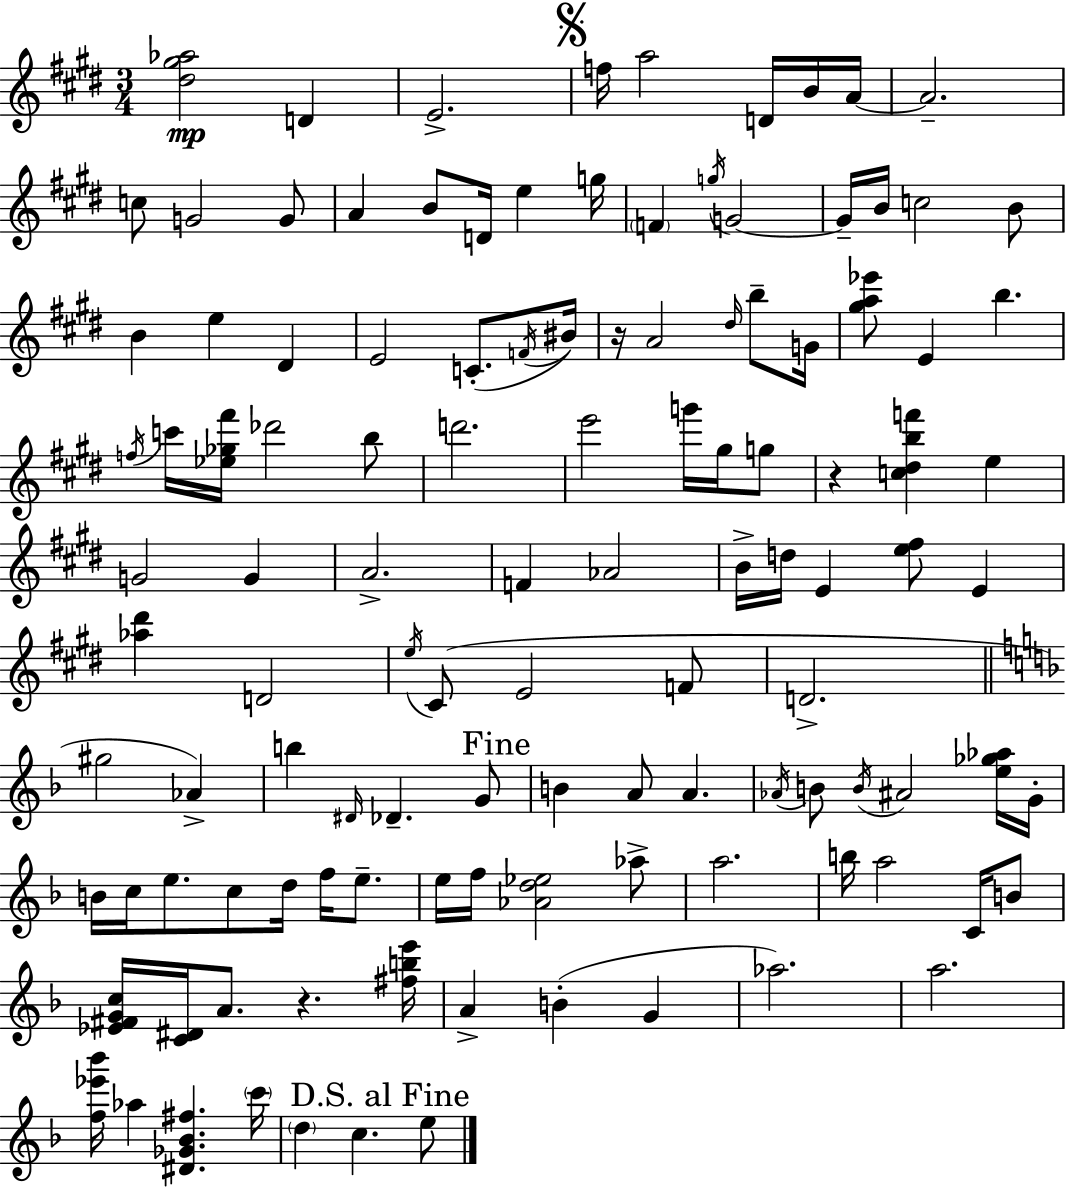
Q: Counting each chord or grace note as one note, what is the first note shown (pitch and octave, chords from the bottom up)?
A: [D#5,G#5,Ab5]